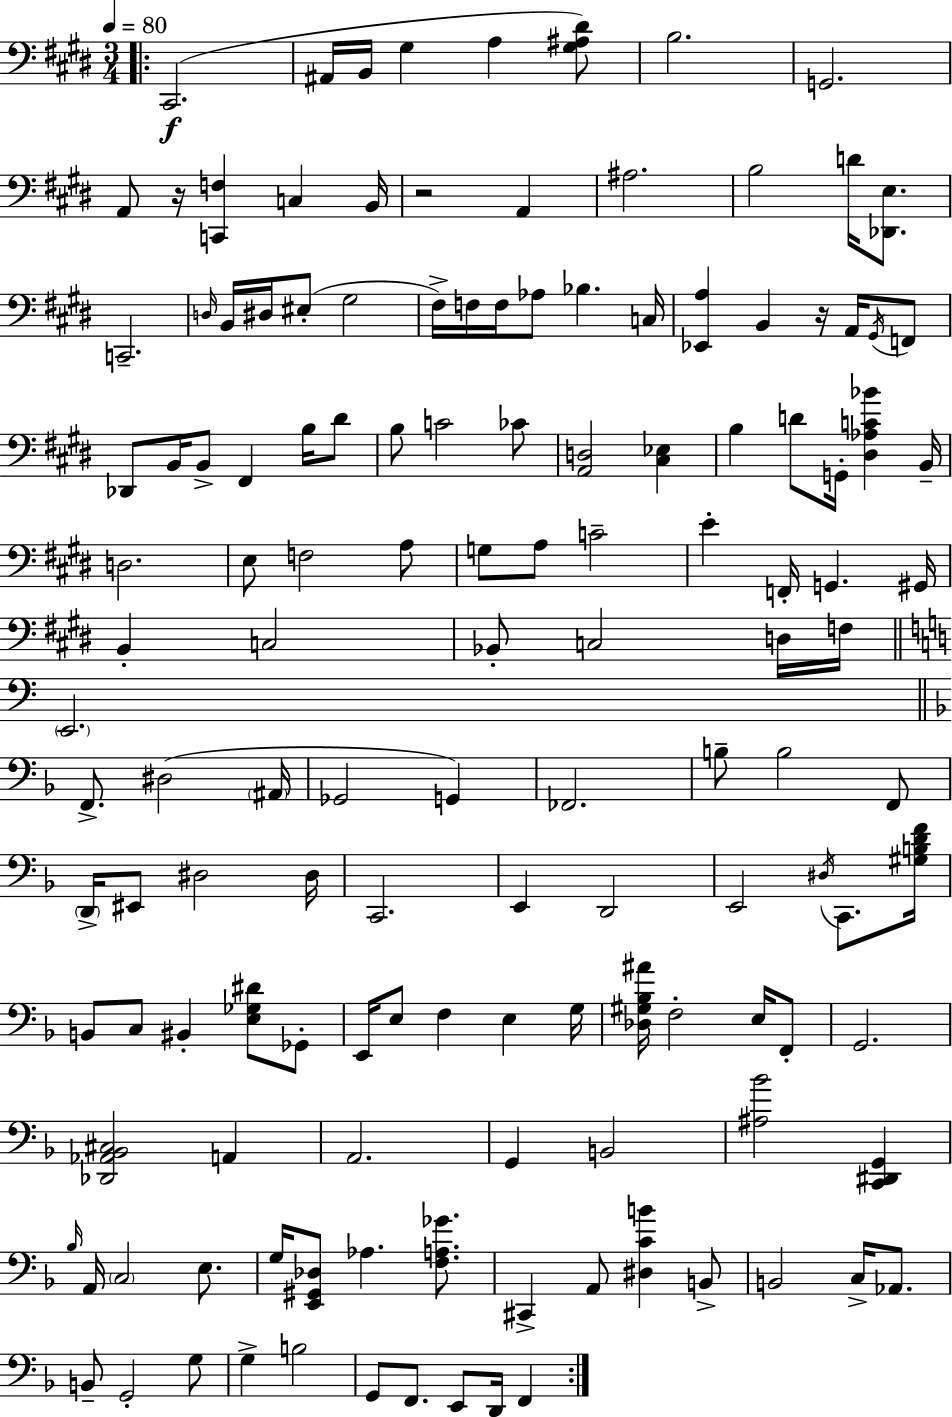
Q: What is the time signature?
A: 3/4